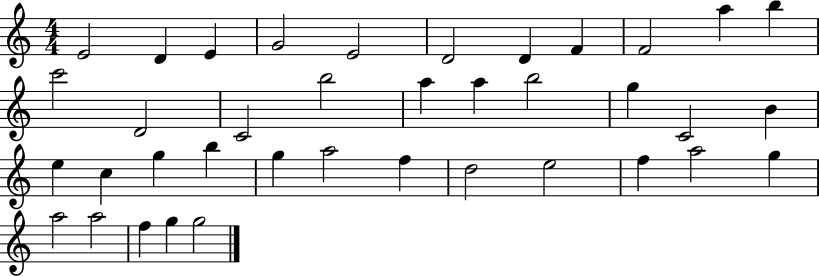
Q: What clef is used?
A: treble